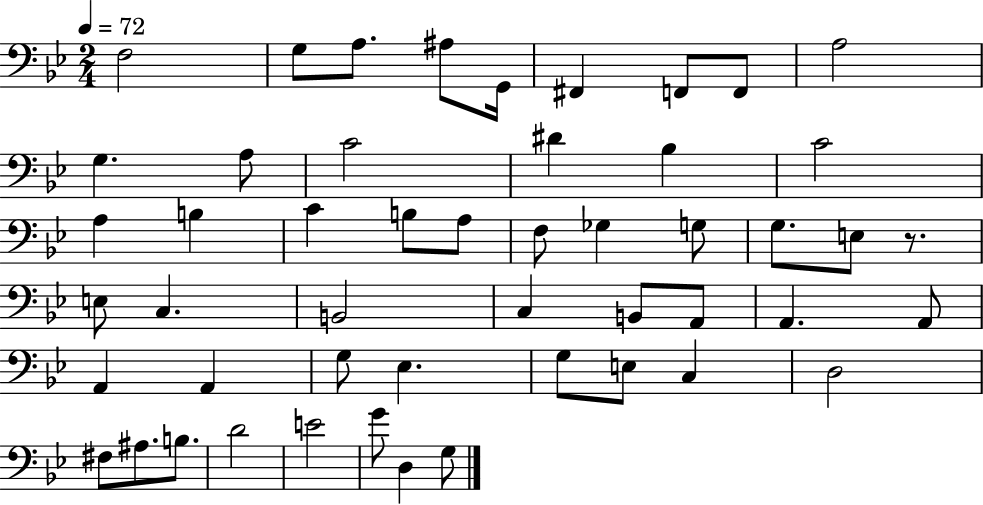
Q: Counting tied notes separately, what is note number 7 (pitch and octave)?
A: F2